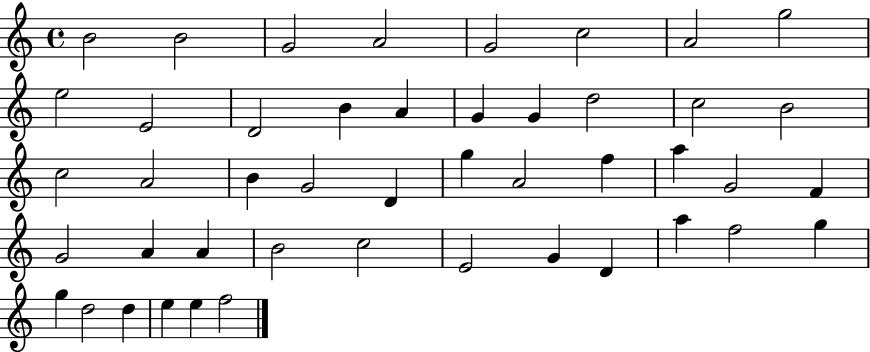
X:1
T:
M:C
L:1/8
K:C
B4 B4 | G4 A4 | G4 c4 | A4 g4 |
e4 E4 | D4 B2 A2 | G2 G2 d4 | c4 B4 |
c4 A4 | B2 G4 D2 | g2 A4 f2 | a2 G4 F2 |
G4 A2 A2 | B4 c4 | E4 G2 D2 | a2 f4 g2 |
g2 d4 d2 | e2 e2 f4 |]